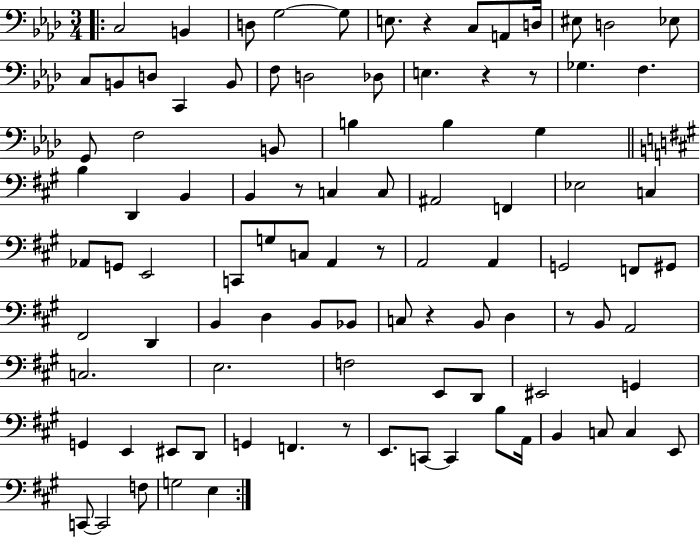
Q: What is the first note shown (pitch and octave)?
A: C3